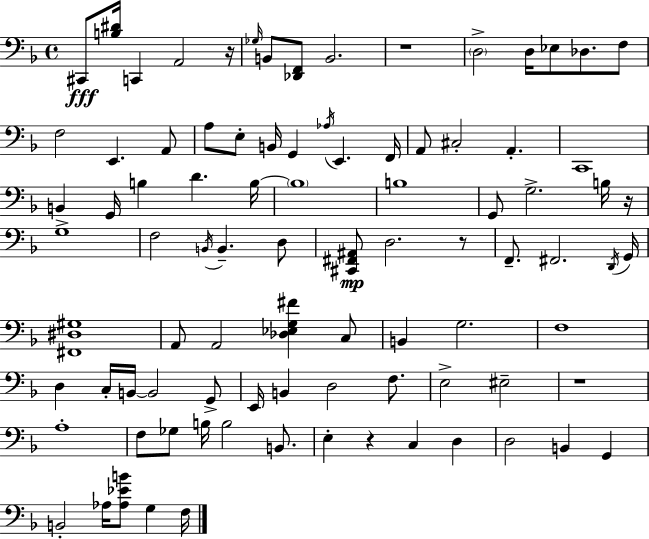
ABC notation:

X:1
T:
M:C
L:1/8
K:Dm clef=bass
!fff!^C,, [=B,^D]/2 =C,,2 A,,4 z/2 | {_G,/2} =B,, [_D,,F,,] =B,,6 | z8 | !accent!D,4 D,/2 _E, _D,3/2 F, |
F,4 E,,3 A,, | A, .E, =B,,/2 G,,2 {/_A,/2} E,,3 F,,/2 | A,, .^C,4 .A,,3 | C,,8 |
=B,,2 G,,/2 =B,2 D3 =B,/2- | =B,8 | =B,8 | G,, !accent!G,6 =B,/2 z/2 |
!accent!G,8 | F,4 {/=B,,/2} !tenuto!=B,,3 D, | !mp![^C,,^F,,^A,,] D,6 z | !tenuto!F,,3/2 ^F,,6 {/D,,/2} G,,/2 |
[^F,,^D,^G,]8 | A,, A,,4 [_D,_E,G,^F]2 C, | =B,,2 G,6 | F,8 |
D,2 .C,/2 =B,,/2- =B,,4 !accent!G,, | E,,/2 =B,,2 D,4 F,3/2 | !accent!E,4 !tenuto!^E,4 | z8 |
.A,8 | F, _G, =B,/2 =B,4 =B,,3/2 | .E,2 z2 C,2 D,2 | D,4 =B,,2 G,,2 |
.=B,,4 _A,/2 [_A,_E=B] G,2 F,/2 |]